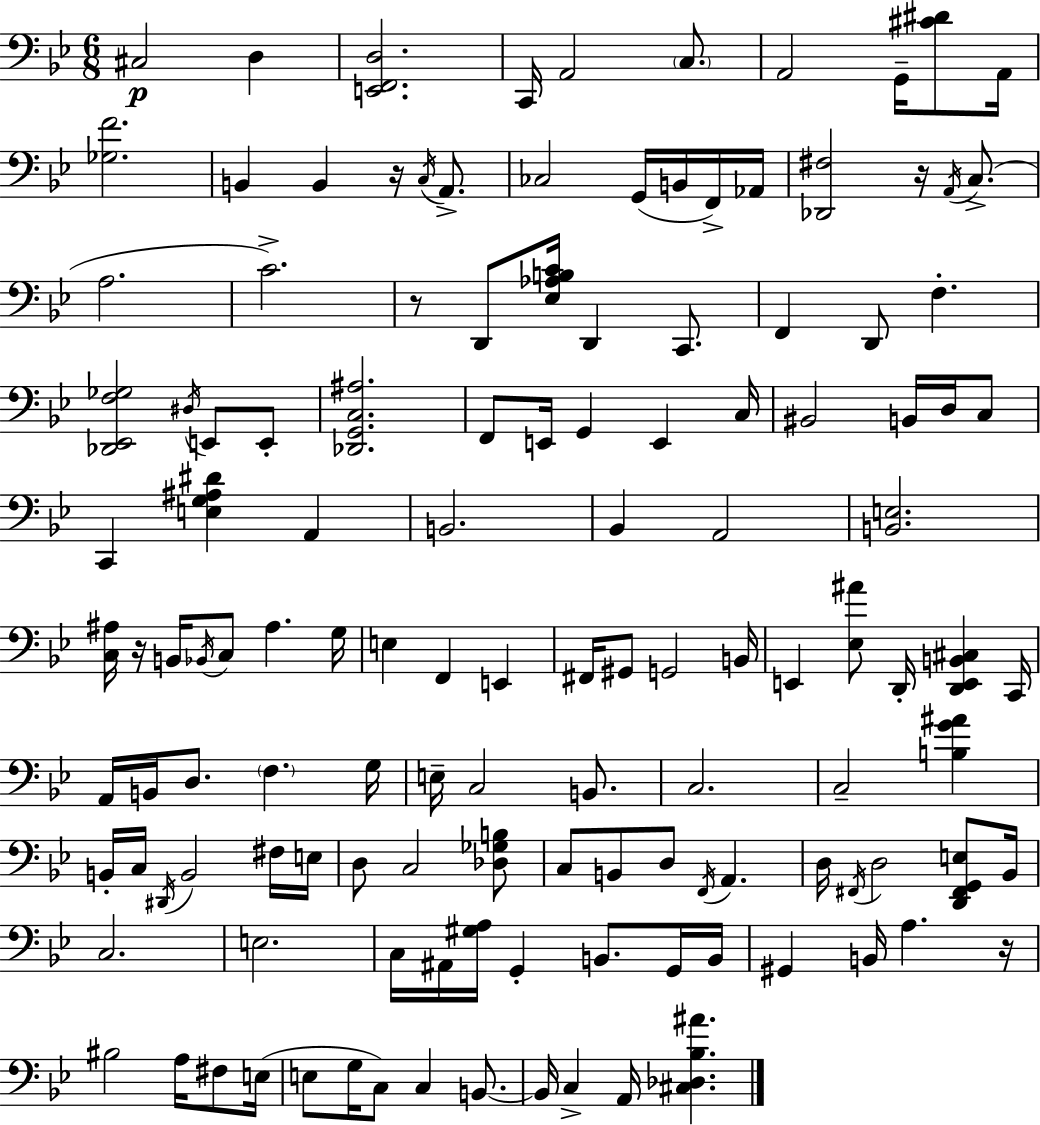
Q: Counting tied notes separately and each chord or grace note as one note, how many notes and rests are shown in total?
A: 131